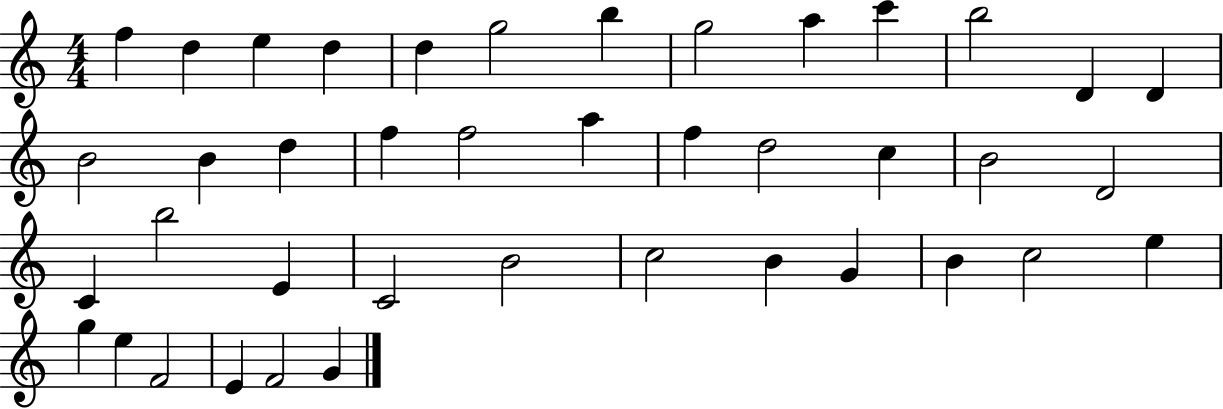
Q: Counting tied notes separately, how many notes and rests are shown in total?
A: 41